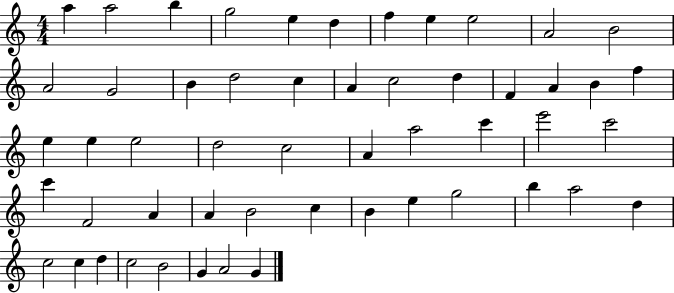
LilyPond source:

{
  \clef treble
  \numericTimeSignature
  \time 4/4
  \key c \major
  a''4 a''2 b''4 | g''2 e''4 d''4 | f''4 e''4 e''2 | a'2 b'2 | \break a'2 g'2 | b'4 d''2 c''4 | a'4 c''2 d''4 | f'4 a'4 b'4 f''4 | \break e''4 e''4 e''2 | d''2 c''2 | a'4 a''2 c'''4 | e'''2 c'''2 | \break c'''4 f'2 a'4 | a'4 b'2 c''4 | b'4 e''4 g''2 | b''4 a''2 d''4 | \break c''2 c''4 d''4 | c''2 b'2 | g'4 a'2 g'4 | \bar "|."
}